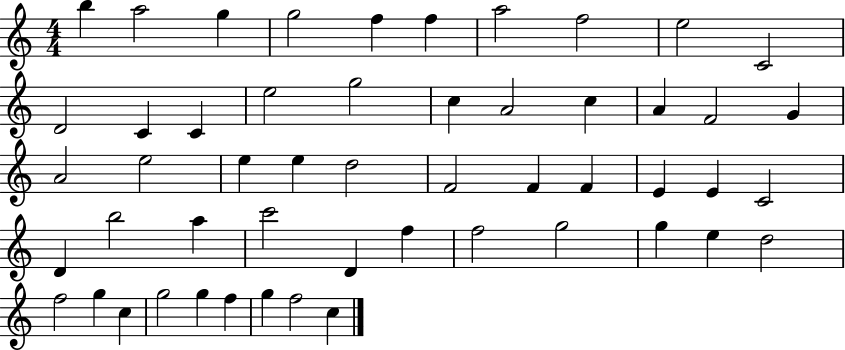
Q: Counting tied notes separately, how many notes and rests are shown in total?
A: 52